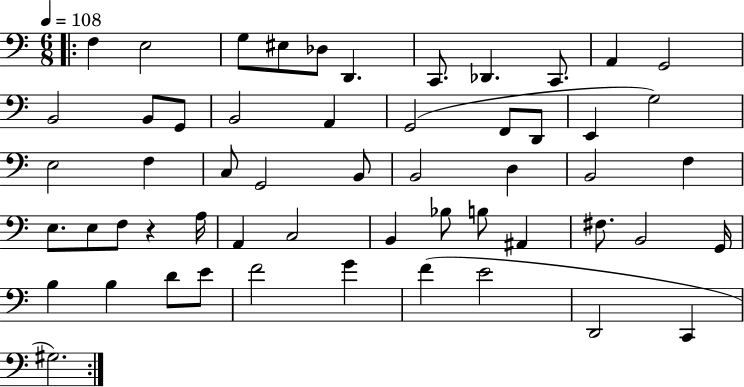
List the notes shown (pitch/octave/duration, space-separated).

F3/q E3/h G3/e E#3/e Db3/e D2/q. C2/e. Db2/q. C2/e. A2/q G2/h B2/h B2/e G2/e B2/h A2/q G2/h F2/e D2/e E2/q G3/h E3/h F3/q C3/e G2/h B2/e B2/h D3/q B2/h F3/q E3/e. E3/e F3/e R/q A3/s A2/q C3/h B2/q Bb3/e B3/e A#2/q F#3/e. B2/h G2/s B3/q B3/q D4/e E4/e F4/h G4/q F4/q E4/h D2/h C2/q G#3/h.